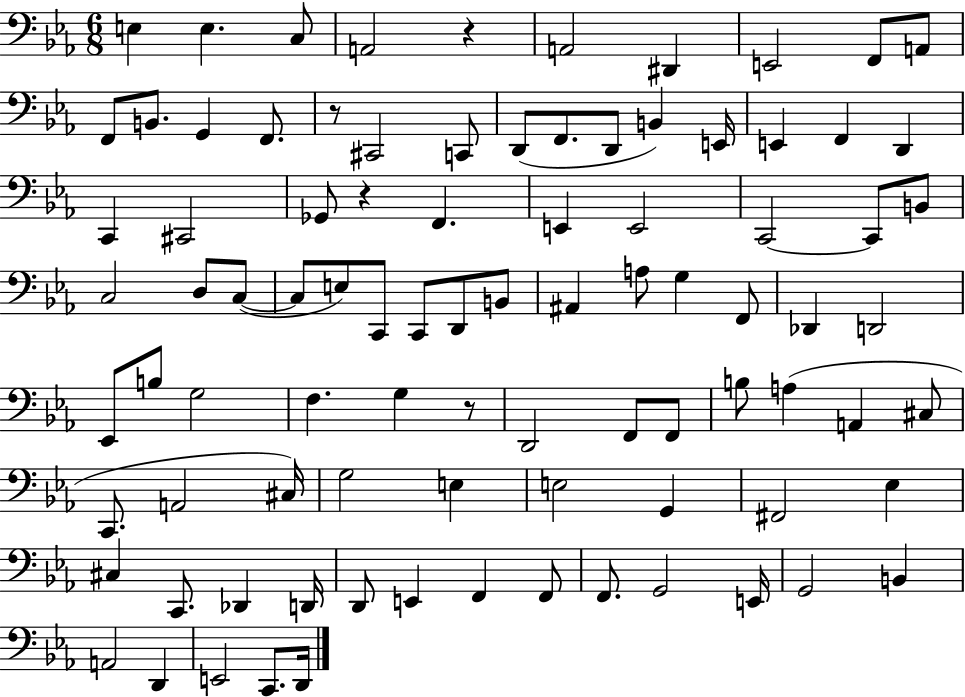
X:1
T:
M:6/8
L:1/8
K:Eb clef=bass
=E,2 =E,3 C, | =A,,4 z2 | =A,,4 ^D,,2 | =E,,4 F,, =A,, |
F,, =B,,3/2 G,,2 F,,3/2 | z ^C,,4 =C,, | (D,, F,,3/2 D,, =B,,2) =E,,/2 | =E,,2 F,,2 D,,2 |
C,,2 ^C,,4 | _G,, z2 F,,3 | =E,,2 =E,,4 | C,,4- C,, =B,, |
C,4 D, (C,- | C, =E,) C,, C,, D,, =B,, | ^A,,2 =A, G,2 F,, | _D,,2 =D,,4 |
E,, =B, G,4 | F,3 G,2 z | D,,4 F,, F,, | =B, (=A,2 =A,,2 ^C, |
C,,3/2 =A,,4 ^C,/2) | G,4 =E,2 | =E,4 G,,2 | ^F,,4 E,2 |
^C,2 =C,,3/2 _D,,2 =D,,/2 | D,, =E,,2 F,,2 F,, | F,,3/2 G,,4 =E,,/2 | G,,4 =B,,2 |
=A,,4 D,,2 | =E,,4 C,,3/2 D,,/2 |]